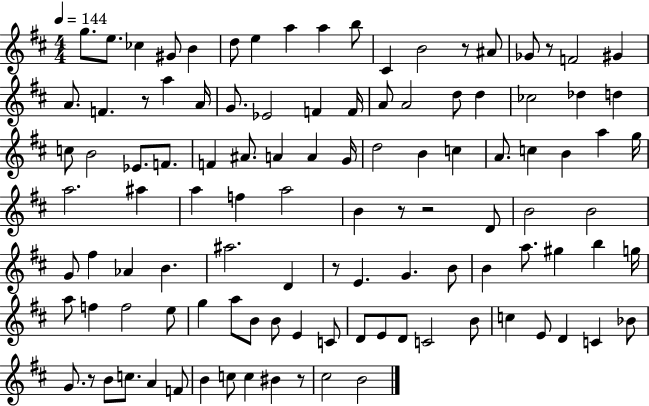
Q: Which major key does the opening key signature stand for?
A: D major